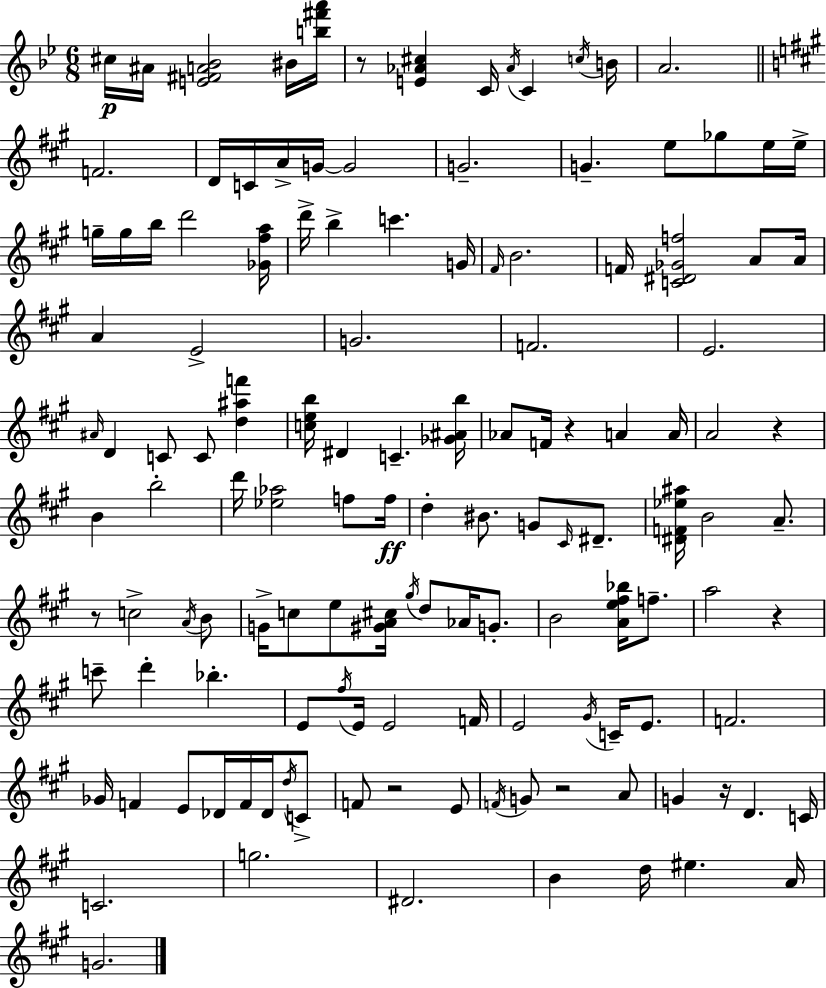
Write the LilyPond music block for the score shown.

{
  \clef treble
  \numericTimeSignature
  \time 6/8
  \key bes \major
  cis''16\p ais'16 <e' fis' a' bes'>2 bis'16 <b'' fis''' a'''>16 | r8 <e' aes' cis''>4 c'16 \acciaccatura { aes'16 } c'4 \acciaccatura { c''16 } b'16 | a'2. | \bar "||" \break \key a \major f'2. | d'16 c'16 a'16-> g'16~ g'2 | g'2.-- | g'4.-- e''8 ges''8 e''16 e''16-> | \break g''16-- g''16 b''16 d'''2 <ges' fis'' a''>16 | d'''16-> b''4-> c'''4. g'16 | \grace { fis'16 } b'2. | f'16 <c' dis' ges' f''>2 a'8 a'16 | \break a'4 e'2-> | g'2. | f'2. | e'2. | \break \grace { ais'16 } d'4 c'8 c'8 <d'' ais'' f'''>4 | <c'' e'' b''>16 dis'4 c'4.-- <ges' ais' b''>16 | aes'8 f'16 r4 a'4 a'16 | a'2 r4 | \break b'4 b''2-. | d'''16 <ees'' aes''>2 f''8 f''16\ff | d''4-. bis'8. g'8 \grace { cis'16 } dis'8.-- | <dis' f' ees'' ais''>16 b'2 a'8.-- | \break r8 c''2-> \acciaccatura { a'16 } b'8 | g'16-> c''8 e''8 <gis' a' cis''>16 \acciaccatura { gis''16 } d''8 aes'16 g'8.-. | b'2 <a' e'' fis'' bes''>16 f''8.-- | a''2 r4 | \break c'''8-- d'''4-. bes''4.-. | e'8 \acciaccatura { fis''16 } e'16 e'2 f'16 | e'2 \acciaccatura { gis'16 } c'16-- e'8. | f'2. | \break ges'16 f'4 e'8 des'16 f'16 des'16 \acciaccatura { d''16 } c'8-> | f'8 r2 e'8 | \acciaccatura { f'16 } g'8 r2 a'8 | g'4 r16 d'4. c'16 | \break c'2. | g''2. | dis'2. | b'4 d''16 eis''4. a'16 | \break g'2. | \bar "|."
}